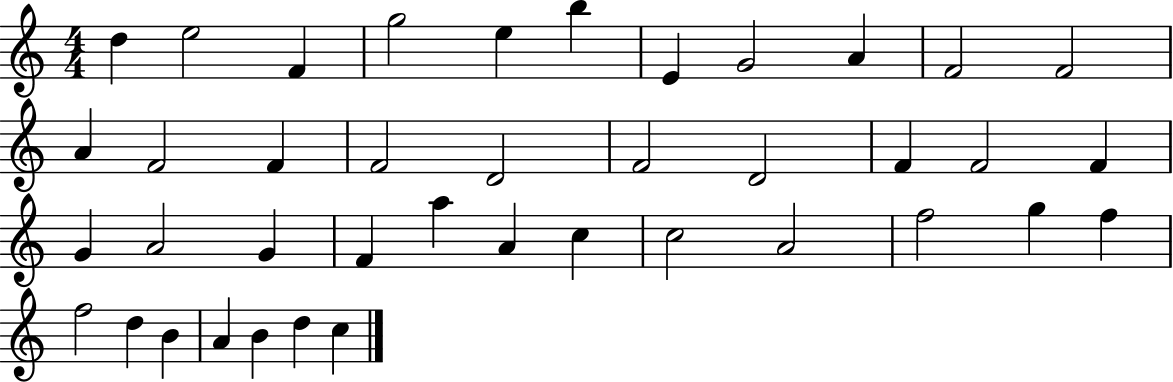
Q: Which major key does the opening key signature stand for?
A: C major